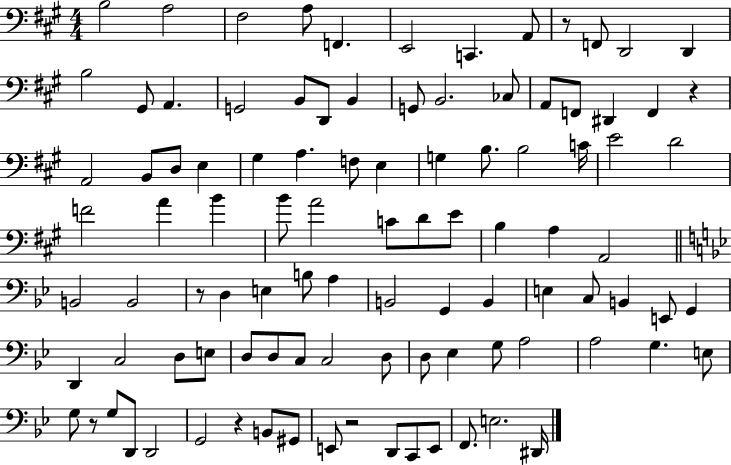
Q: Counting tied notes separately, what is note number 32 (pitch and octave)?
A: F3